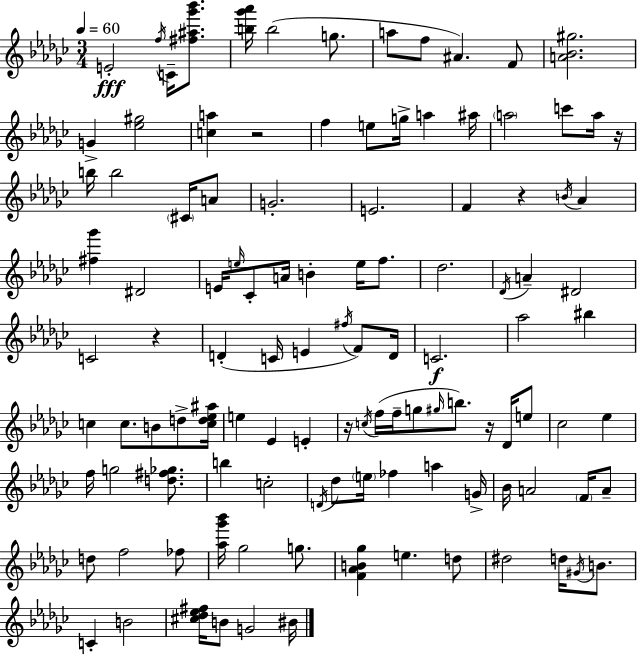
E4/h {F5/s} C4/s [F#5,A#5,Gb6,Bb6]/e. [B5,Gb6,Ab6]/s B5/h G5/e. A5/e F5/e A#4/q. F4/e [A4,Bb4,G#5]/h. G4/q [Eb5,G#5]/h [C5,A5]/q R/h F5/q E5/e G5/s A5/q A#5/s A5/h C6/e A5/s R/s B5/s B5/h C#4/s A4/e G4/h. E4/h. F4/q R/q {B4/s} Ab4/q [F#5,Gb6]/q D#4/h E4/s {E5/s} Cb4/e A4/s B4/q E5/s F5/e. Db5/h. {Db4/s} A4/q D#4/h C4/h R/q D4/q C4/s E4/q {F#5/s} F4/e D4/s C4/h. Ab5/h B#5/q C5/q C5/e. B4/e D5/e [C5,D5,Eb5,A#5]/s E5/q Eb4/q E4/q R/s {C5/s} F5/s F5/s G5/e {G#5/s} B5/e. R/s Db4/s E5/e Cb5/h Eb5/q F5/s G5/h [D5,F#5,Gb5]/e. B5/q C5/h {D4/s} Db5/e E5/s Fb5/q A5/q G4/s Bb4/s A4/h F4/s A4/e D5/e F5/h Fb5/e [Ab5,Gb6,Bb6]/s Gb5/h G5/e. [F4,Ab4,B4,Gb5]/q E5/q. D5/e D#5/h D5/s {G#4/s} B4/e. C4/q B4/h [C#5,Db5,Eb5,F#5]/s B4/e G4/h B#4/s